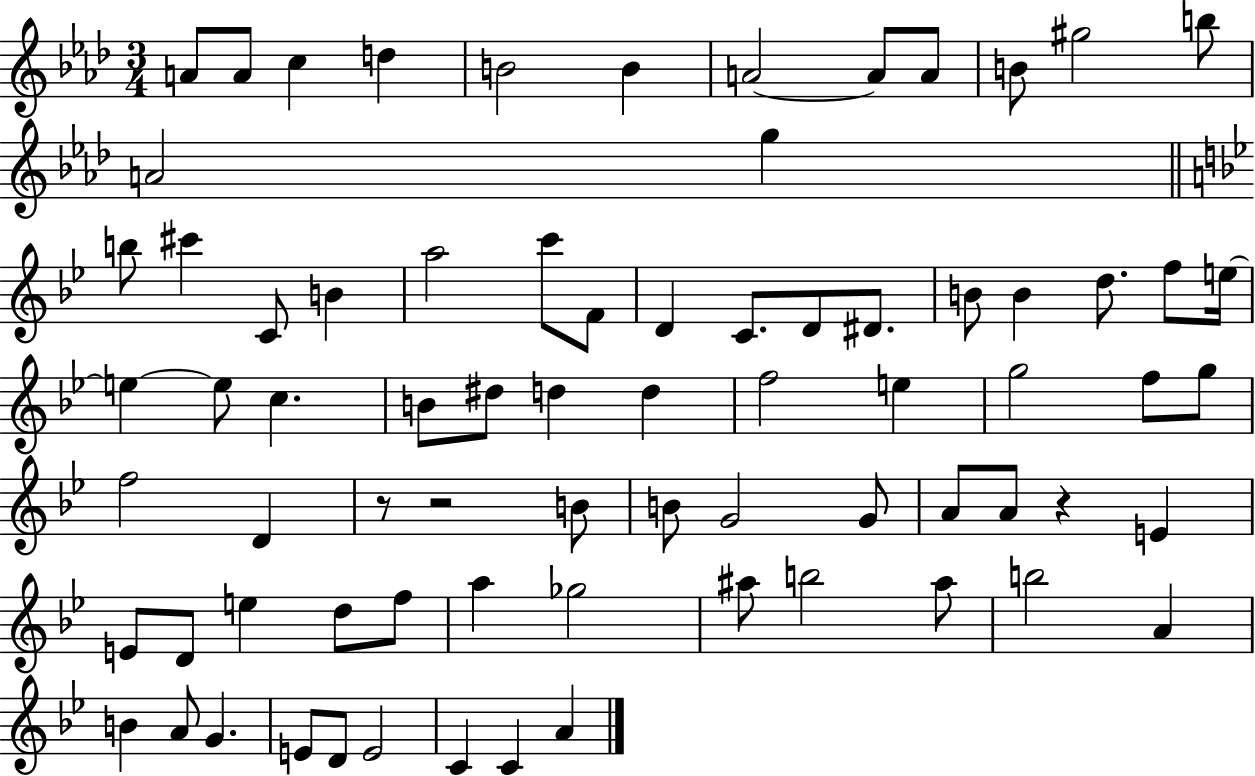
{
  \clef treble
  \numericTimeSignature
  \time 3/4
  \key aes \major
  a'8 a'8 c''4 d''4 | b'2 b'4 | a'2~ a'8 a'8 | b'8 gis''2 b''8 | \break a'2 g''4 | \bar "||" \break \key bes \major b''8 cis'''4 c'8 b'4 | a''2 c'''8 f'8 | d'4 c'8. d'8 dis'8. | b'8 b'4 d''8. f''8 e''16~ | \break e''4~ e''8 c''4. | b'8 dis''8 d''4 d''4 | f''2 e''4 | g''2 f''8 g''8 | \break f''2 d'4 | r8 r2 b'8 | b'8 g'2 g'8 | a'8 a'8 r4 e'4 | \break e'8 d'8 e''4 d''8 f''8 | a''4 ges''2 | ais''8 b''2 ais''8 | b''2 a'4 | \break b'4 a'8 g'4. | e'8 d'8 e'2 | c'4 c'4 a'4 | \bar "|."
}